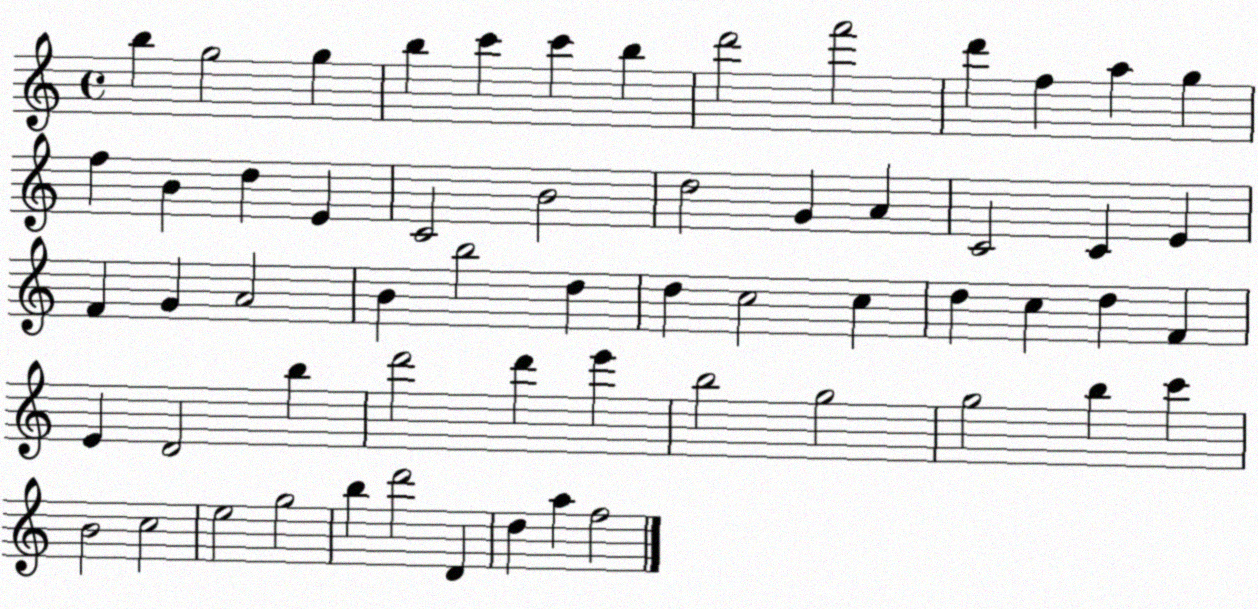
X:1
T:
M:C
L:1/8
K:C
b2 g4 g2 | b2 c'2 c'2 b2 | d'4 f'4 | d'2 f2 a2 g2 |
f2 B2 d2 E2 | C4 B4 | d4 G2 A2 | C4 C2 E2 |
F2 G2 A4 | B2 b4 d2 | d2 c4 c2 | d2 c2 d2 F2 |
E2 D4 b2 | d'4 d'2 e'2 | b4 g4 | g4 b2 c'2 |
B4 c4 | e4 g4 | b2 d'4 D2 | d2 a2 f4 |]